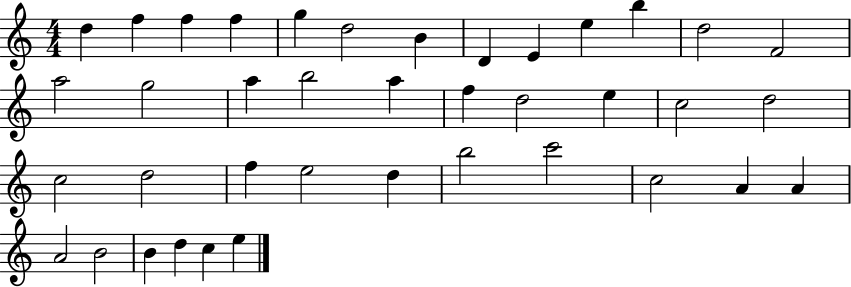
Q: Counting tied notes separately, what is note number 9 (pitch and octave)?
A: E4